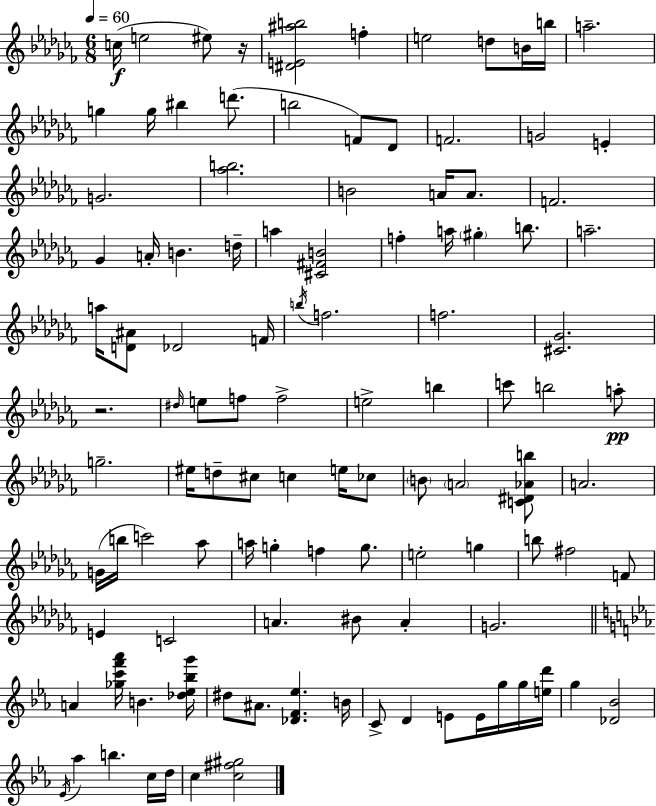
X:1
T:
M:6/8
L:1/8
Q:1/4=60
K:Abm
(!f!=c/2 =e4 ^e) z/2 | [^D=E^a=b]4 .=f2 | =e4 =d =B/2 =b/2 | !tenuto!=a6 |
=g2 =g/2 ^b2 (=d'3/2 | =b4 =F) D | =F6 | =G4 .=E2 |
=G6 | [a=b]6 | =B4 =A/2 =A3/2 | =F6 |
G2 .=A/2 =B3 !tenuto!=d/2 | =a2 [^C^F=B]4 | .=f2 =a/2 .^g2 =b3/2 | !tenuto!=a6 |
=a/2 [=D^A] _D4 =F/2 | {/=b/2} =f6 | =f6 | [^CG]6 |
z6 | {^d/2} =e =f !accent!=f4 | !accent!=e4 =b2 | =c' =b4 !pp!.=a |
!tenuto!=g6 | ^e/2 !tenuto!=d ^c =c2 =e/2 _c | =B =A4 [=C^D_A=b] | =A6 |
(=G/2 =b/2 =c'4) a | =a/2 .=g2 =f2 =g3/2 | .=e4 =g2 | =b ^f4 =F |
=E2 =C4 | =A3 ^B .=A2 | =G6 ||
K:Eb
=A2 [_gc'f'_a']/2 =B3 [_de_b=g']/2 | ^d ^A3/2 [_DFe]3 =B/2 | !accent!C D2 =E =E/2 g/2 g/2 [=ed']/2 | g2 [_DB]4 |
{/E/2} a2 =b3 c/2 d/2 | c2 [c^f^g]4 |]